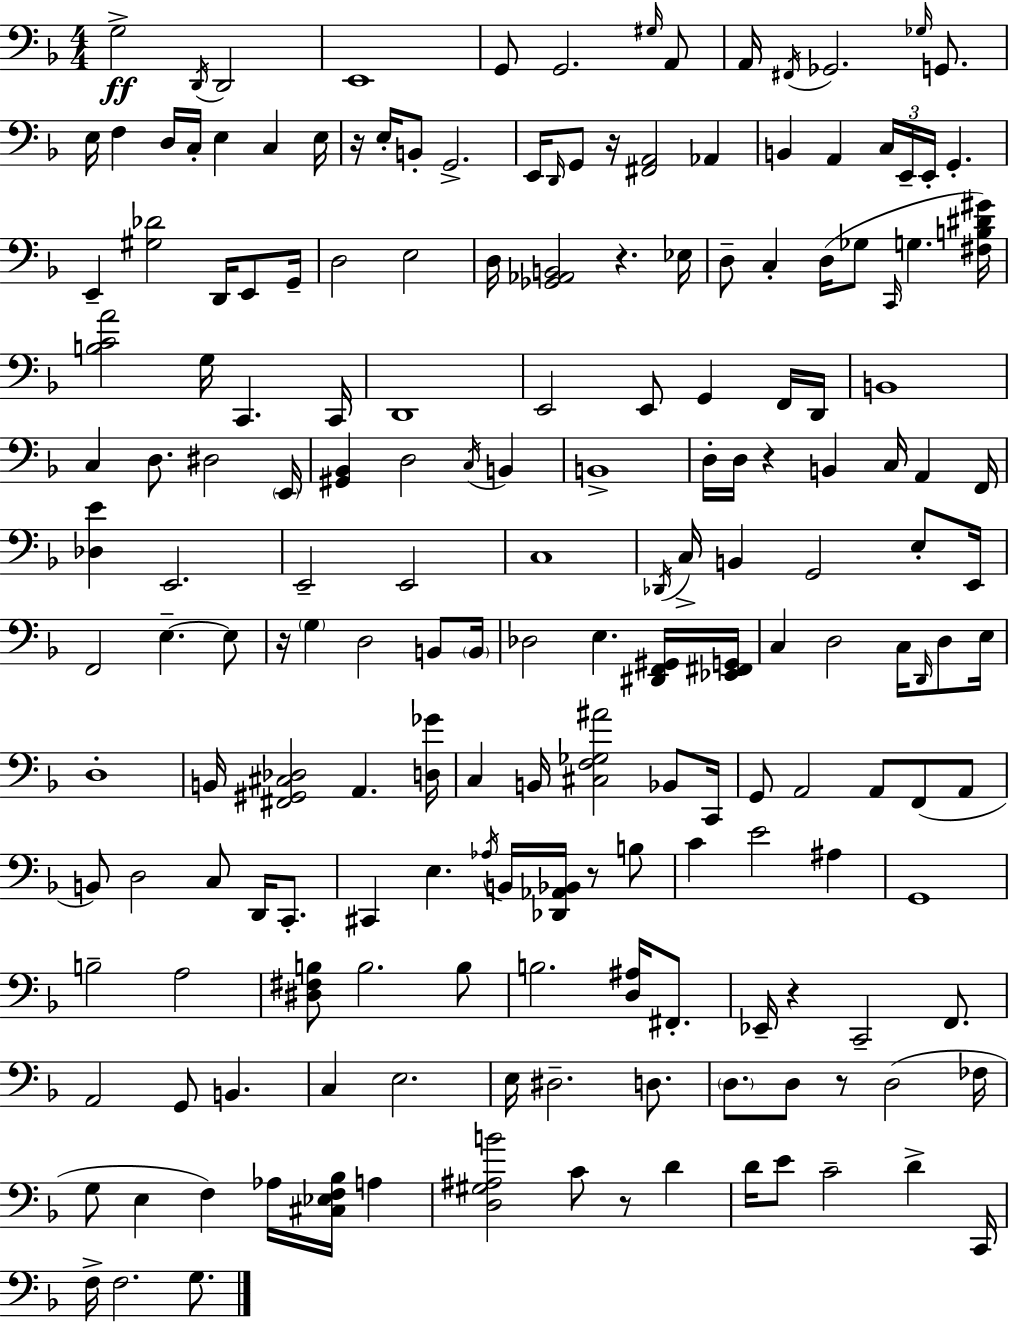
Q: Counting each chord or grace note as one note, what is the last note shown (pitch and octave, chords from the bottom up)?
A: G3